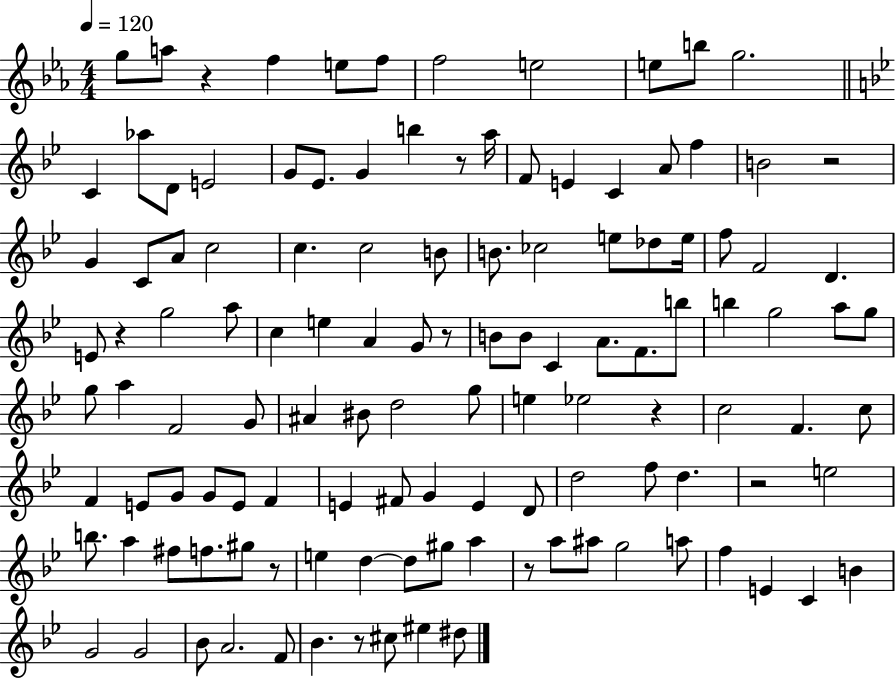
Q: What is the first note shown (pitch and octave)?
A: G5